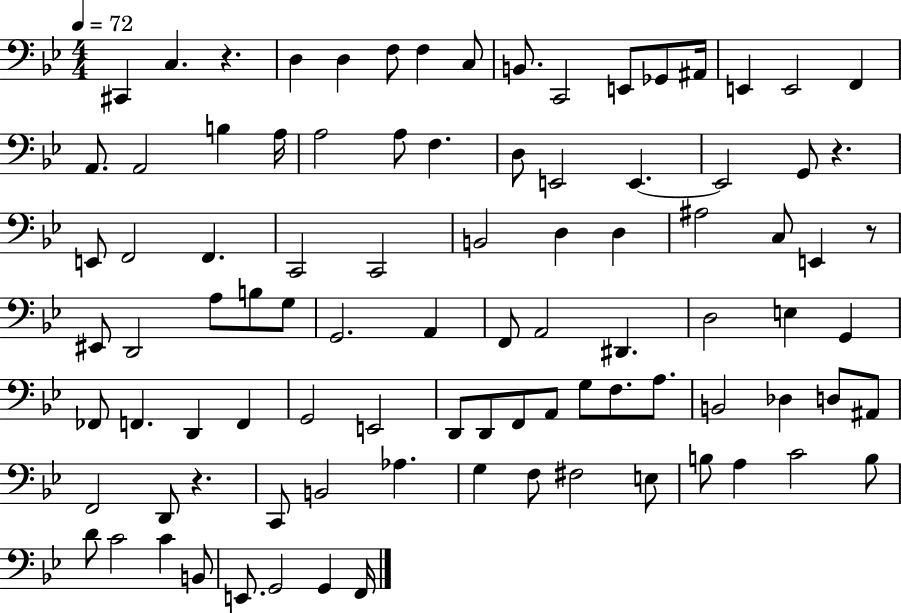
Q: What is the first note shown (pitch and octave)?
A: C#2